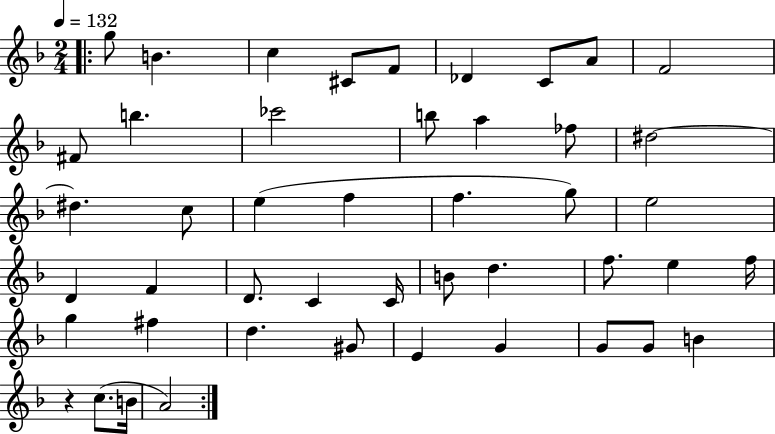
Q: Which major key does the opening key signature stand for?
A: F major